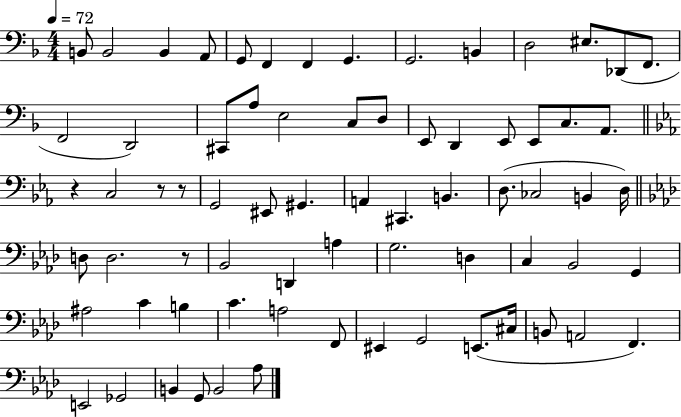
{
  \clef bass
  \numericTimeSignature
  \time 4/4
  \key f \major
  \tempo 4 = 72
  b,8 b,2 b,4 a,8 | g,8 f,4 f,4 g,4. | g,2. b,4 | d2 eis8. des,8( f,8. | \break f,2 d,2) | cis,8 a8 e2 c8 d8 | e,8 d,4 e,8 e,8 c8. a,8. | \bar "||" \break \key ees \major r4 c2 r8 r8 | g,2 eis,8 gis,4. | a,4 cis,4. b,4. | d8.( ces2 b,4 d16) | \break \bar "||" \break \key aes \major d8 d2. r8 | bes,2 d,4 a4 | g2. d4 | c4 bes,2 g,4 | \break ais2 c'4 b4 | c'4. a2 f,8 | eis,4 g,2 e,8.( cis16 | b,8 a,2 f,4.) | \break e,2 ges,2 | b,4 g,8 b,2 aes8 | \bar "|."
}